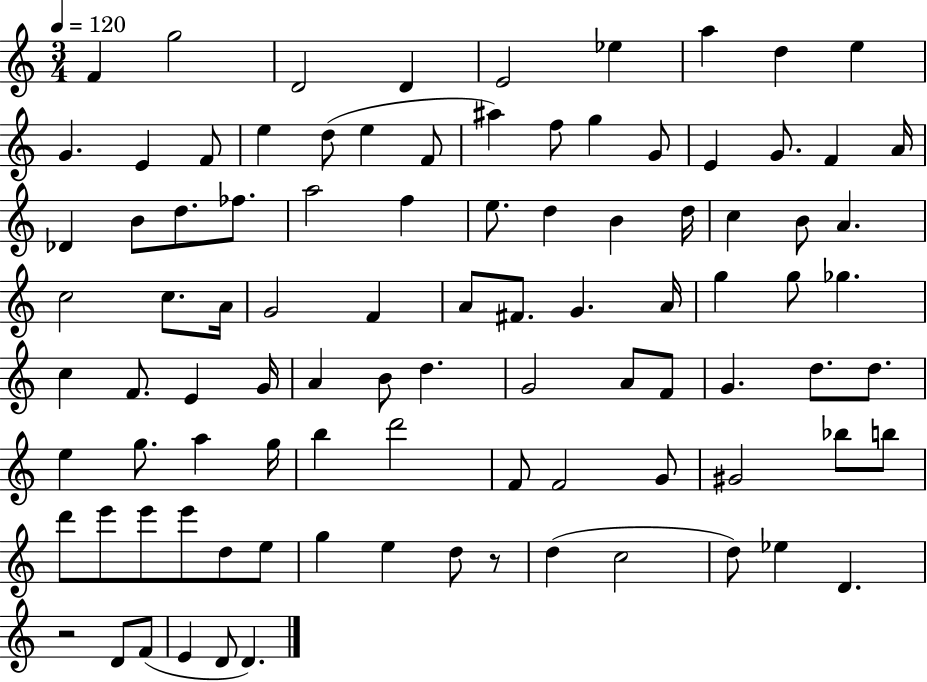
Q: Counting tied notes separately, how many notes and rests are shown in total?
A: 95